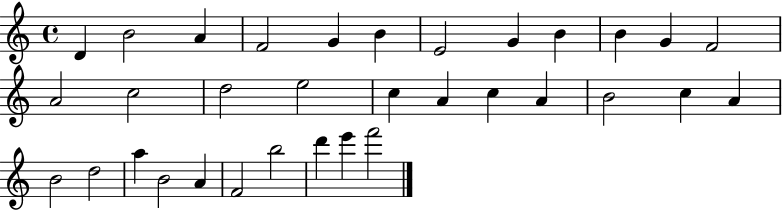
D4/q B4/h A4/q F4/h G4/q B4/q E4/h G4/q B4/q B4/q G4/q F4/h A4/h C5/h D5/h E5/h C5/q A4/q C5/q A4/q B4/h C5/q A4/q B4/h D5/h A5/q B4/h A4/q F4/h B5/h D6/q E6/q F6/h